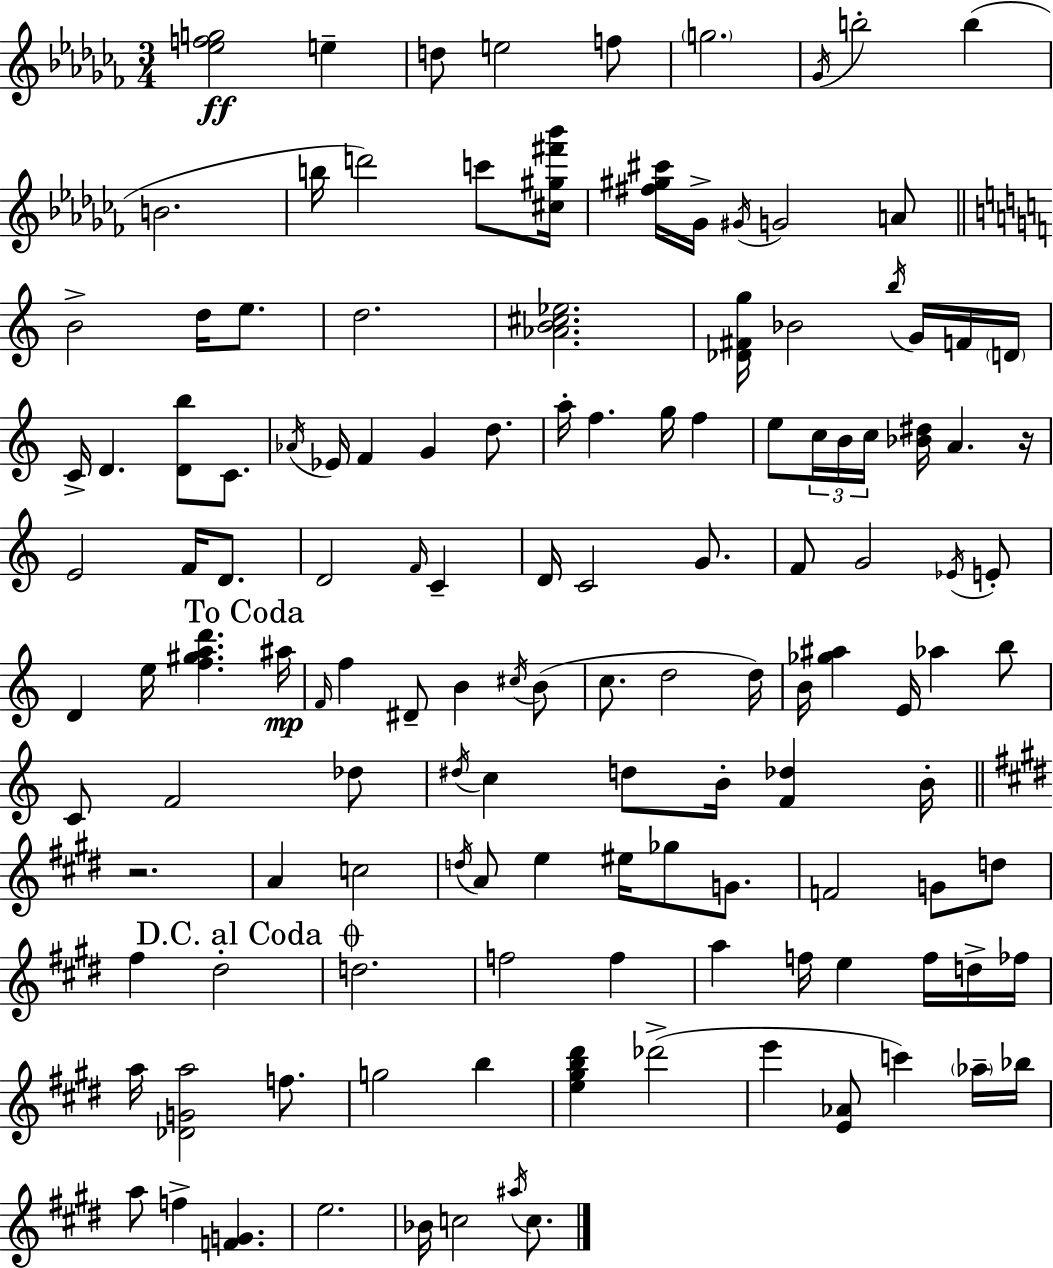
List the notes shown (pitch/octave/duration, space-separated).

[Eb5,F5,G5]/h E5/q D5/e E5/h F5/e G5/h. {Gb4/s} B5/h B5/q B4/h. B5/s D6/h C6/e [C#5,G#5,F#6,Bb6]/s [F#5,G#5,C#6]/s Gb4/s {G#4/s} G4/h A4/e B4/h D5/s E5/e. D5/h. [Ab4,B4,C#5,Eb5]/h. [Db4,F#4,G5]/s Bb4/h {B5/s} G4/s F4/s D4/s C4/s D4/q. [D4,B5]/e C4/e. {Ab4/s} Eb4/s F4/q G4/q D5/e. A5/s F5/q. G5/s F5/q E5/e 3(C5/s B4/s C5/s) [Bb4,D#5]/s A4/q. R/s E4/h F4/s D4/e. D4/h {F4/s} C4/q D4/s C4/h G4/e. F4/e G4/h {Eb4/s} E4/e D4/q E5/s [F5,G#5,A5,D6]/q. A#5/s {F4/s} F5/q D#4/e B4/q {C#5/s} B4/e C5/e. D5/h D5/s B4/s [Gb5,A#5]/q E4/s Ab5/q B5/e C4/e F4/h Db5/e {D#5/s} C5/q D5/e B4/s [F4,Db5]/q B4/s R/h. A4/q C5/h {D5/s} A4/e E5/q E#5/s Gb5/e G4/e. F4/h G4/e D5/e F#5/q D#5/h D5/h. F5/h F5/q A5/q F5/s E5/q F5/s D5/s Fb5/s A5/s [Db4,G4,A5]/h F5/e. G5/h B5/q [E5,G#5,B5,D#6]/q Db6/h E6/q [E4,Ab4]/e C6/q Ab5/s Bb5/s A5/e F5/q [F4,G4]/q. E5/h. Bb4/s C5/h {A#5/s} C5/e.